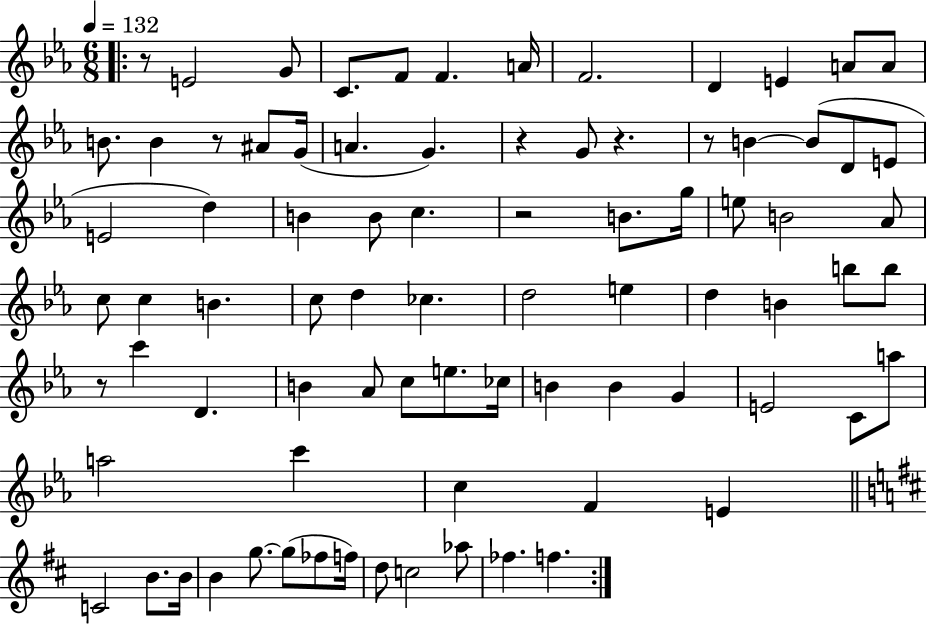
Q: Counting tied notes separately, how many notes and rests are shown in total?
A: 82